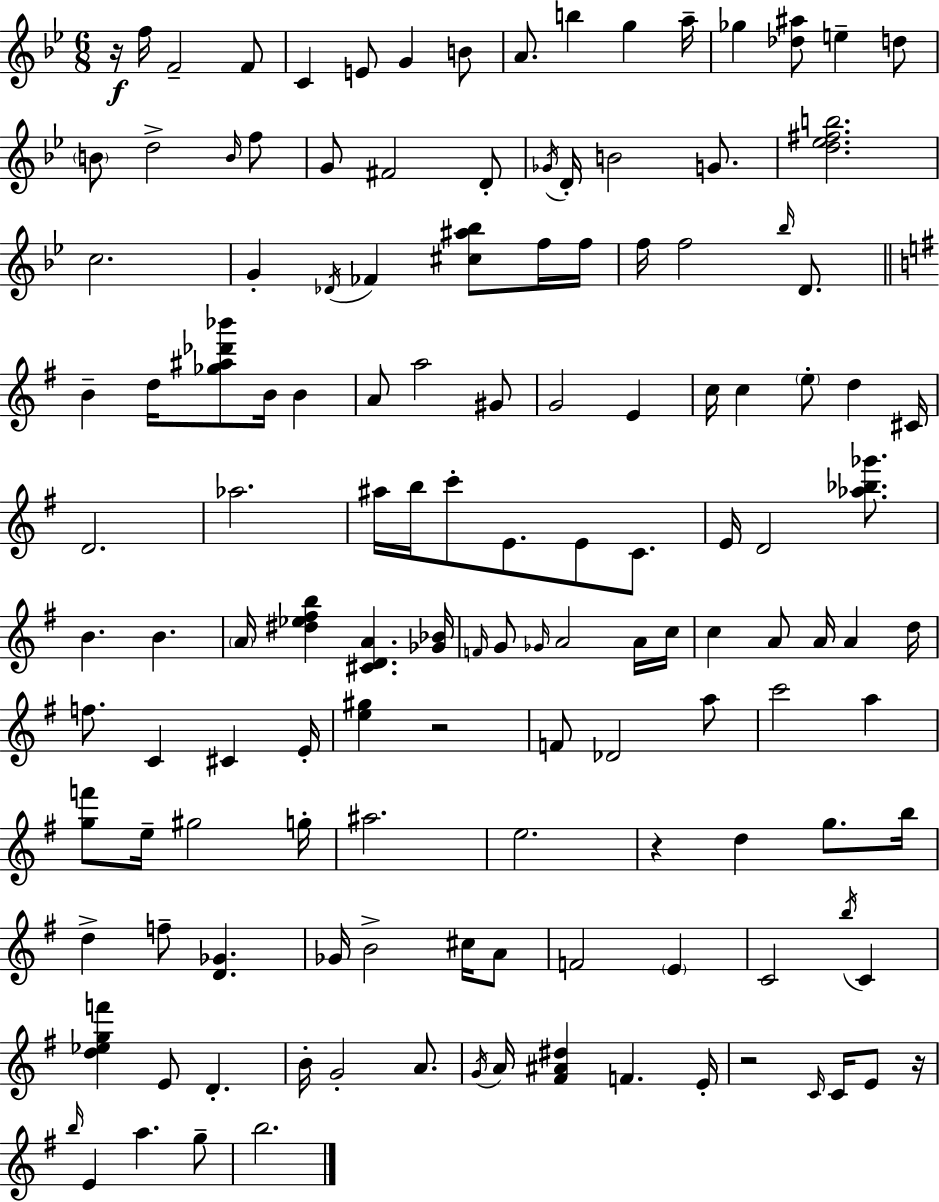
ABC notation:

X:1
T:
M:6/8
L:1/8
K:Gm
!f!z/2 f/2 !tenuto!F4 F | C2 =E G2 =B | A3/2 =b2 g2 !tenuto!a/2 | _g2 [_d^a] !tenuto!=e2 =d |
=B !accent!d4 {=B/2} f | G ^F4 .D | {/_G/2} .D/2 =B4 =G3/2 | [de^f=b]6 |
c6 | .G2 {/_D/2} _F2 [^c^ab] =f/2 =f/2 | f/2 f4 {b/2} D3/2 ||
K:G
!tenuto!B2 d/2 [_g^a_d'_b'] =B/2 =B2 | A a4 ^G | G4 E2 | c/2 c2 .e d2 ^C/2 |
D6 | _a6 | ^a/2 b/2 .c' E3/2 E C3/2 | E/2 D4 [_a_b_g']3/2 |
B3 B3 | A/2 [^d_efb]2 [^C=DA]3 [_G_B]/2 | {=F/2} G {_G/2} A4 A/2 c/2 | c2 A A/2 A2 d/2 |
=f3/2 C2 ^C2 .E/2 | [e^g]2 z4 | =F _D4 a | c'4 a2 |
[g=f'] !tenuto!e/2 ^g4 .=g/2 | ^a6 | e6 | z2 d2 g3/2 b/2 |
!accent!d2 !tenuto!=f [D_G]3 | _G/2 !accent!B4 ^c/2 A | =F4 E2 | C4 {/b/2} C2 |
[d_eg=f']2 =E .D3 | .B/2 .G4 A3/2 | {/G/2} A/2 [F^A^d]2 =F3 .E/2 | z4 {C/2} C/2 E z/2 |
{b/2} E2 a3 !tenuto!g | b6 |]